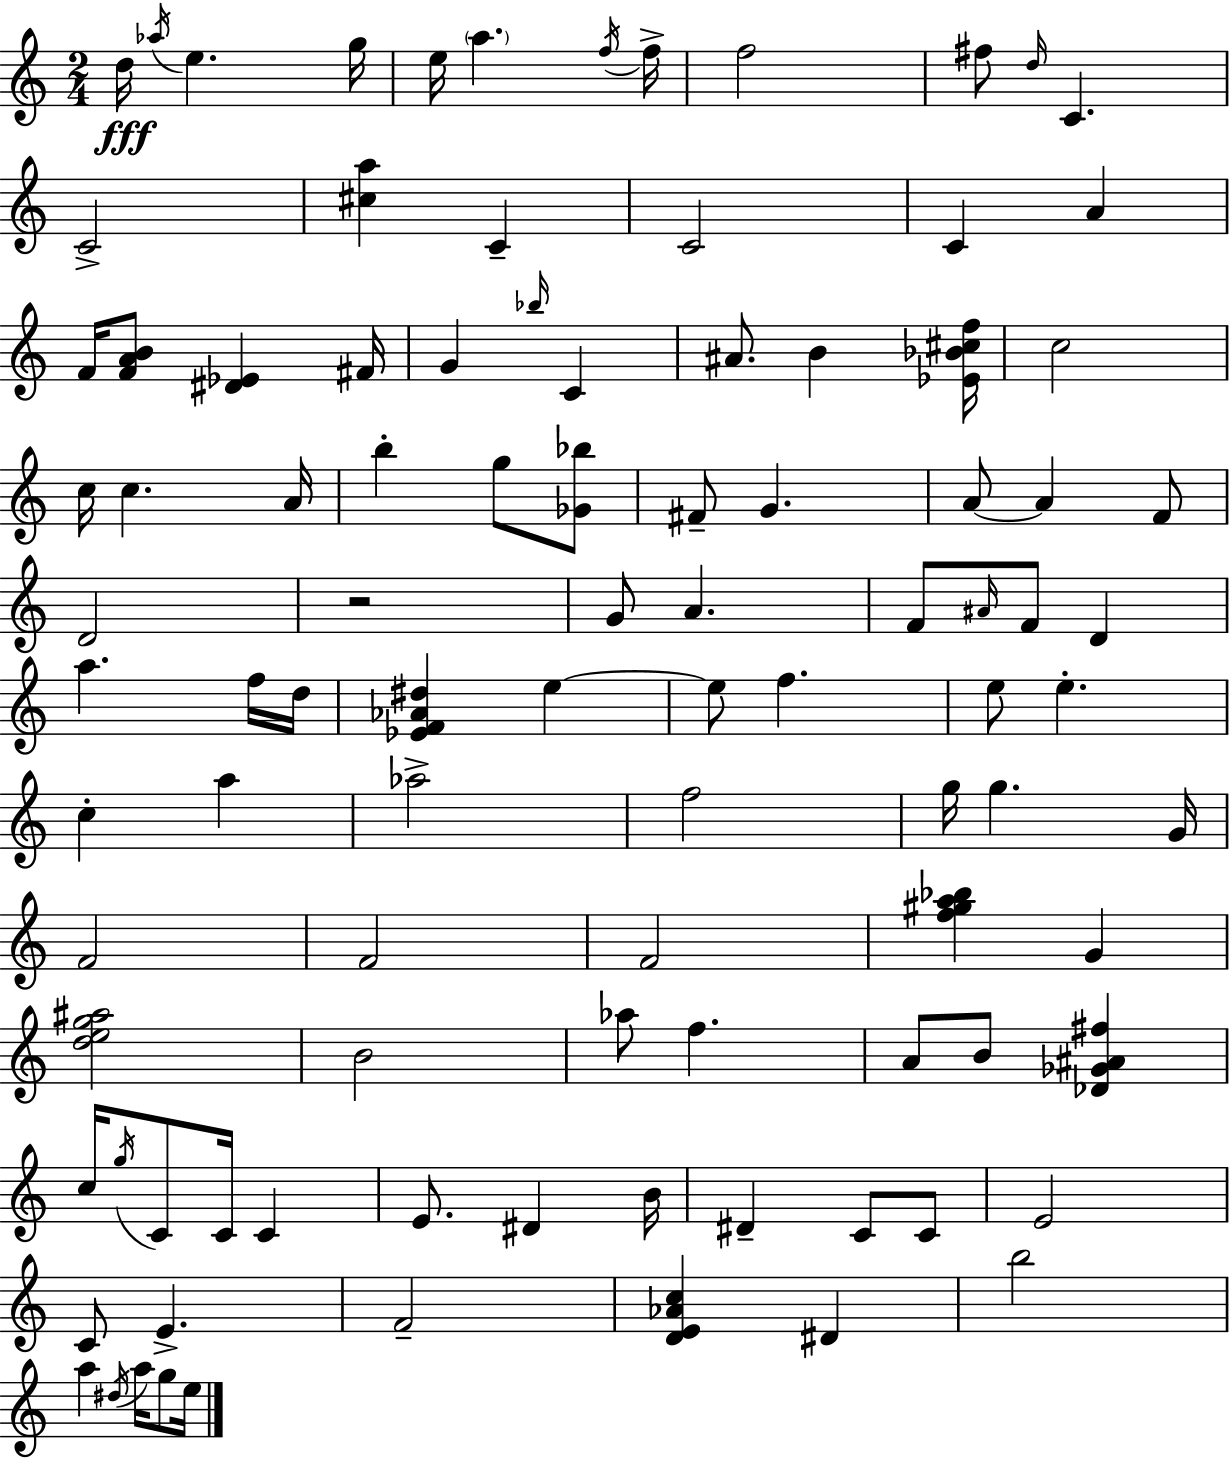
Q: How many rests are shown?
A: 1